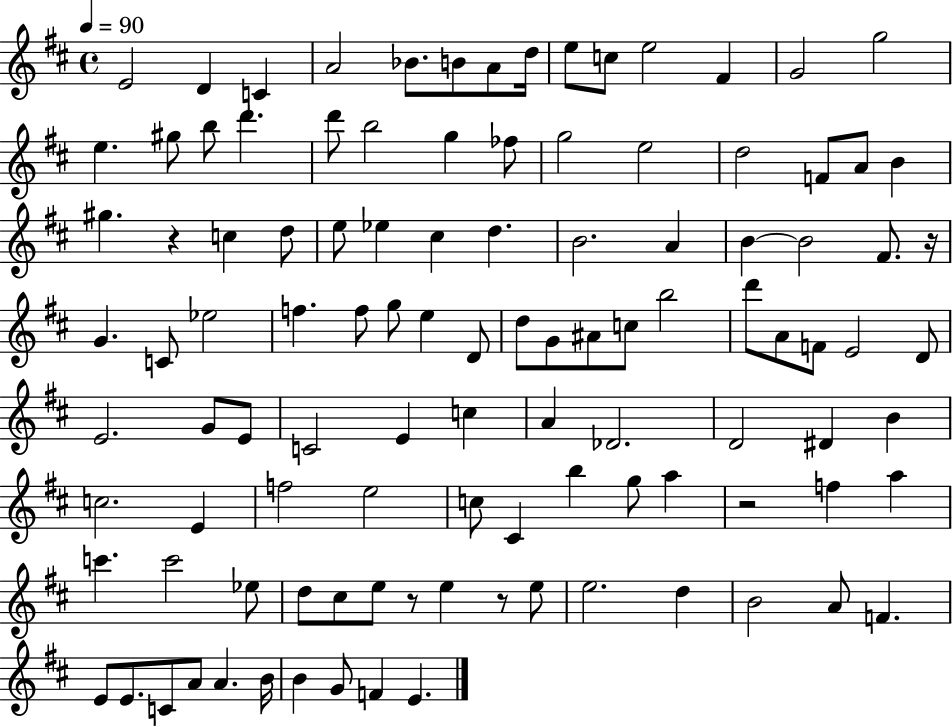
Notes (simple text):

E4/h D4/q C4/q A4/h Bb4/e. B4/e A4/e D5/s E5/e C5/e E5/h F#4/q G4/h G5/h E5/q. G#5/e B5/e D6/q. D6/e B5/h G5/q Fb5/e G5/h E5/h D5/h F4/e A4/e B4/q G#5/q. R/q C5/q D5/e E5/e Eb5/q C#5/q D5/q. B4/h. A4/q B4/q B4/h F#4/e. R/s G4/q. C4/e Eb5/h F5/q. F5/e G5/e E5/q D4/e D5/e G4/e A#4/e C5/e B5/h D6/e A4/e F4/e E4/h D4/e E4/h. G4/e E4/e C4/h E4/q C5/q A4/q Db4/h. D4/h D#4/q B4/q C5/h. E4/q F5/h E5/h C5/e C#4/q B5/q G5/e A5/q R/h F5/q A5/q C6/q. C6/h Eb5/e D5/e C#5/e E5/e R/e E5/q R/e E5/e E5/h. D5/q B4/h A4/e F4/q. E4/e E4/e. C4/e A4/e A4/q. B4/s B4/q G4/e F4/q E4/q.